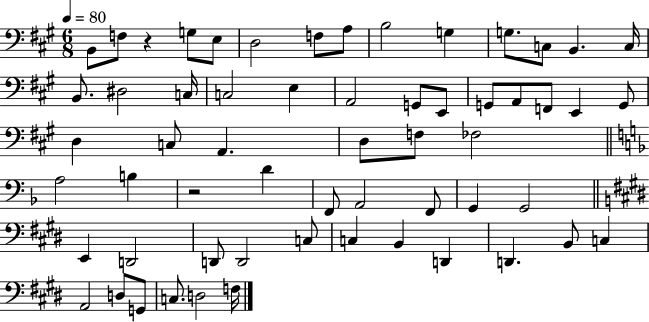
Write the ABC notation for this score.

X:1
T:
M:6/8
L:1/8
Q:1/4=80
K:A clef=bass
B,, =F, z2 =G, E, | D,4 =F, A, | B,4 =G,2 | =G,3/2 =C, B,,3 =C,/2 |
B,,3/2 ^D,4 =C,/2 | =C,4 E,2 | A,,4 =G,, E,, | =G,, A,, =F,, E,,2 =G,, |
D,2 =C, A,,3 | D, =F, _F,4 ||
K:Dm clef=bass
A,4 =B,2 | z4 D2 | F,, A,,4 F,, | G,,2 G,,4 ||
K:E clef=bass
E,,2 =D,,4 | =D,, =D,,4 =C, | =C,2 B,,2 =D,,2 | =D,,3 B,, =C,2 |
A,,4 =D, =G,, | =C,3/2 =D,4 =F,/2 |]